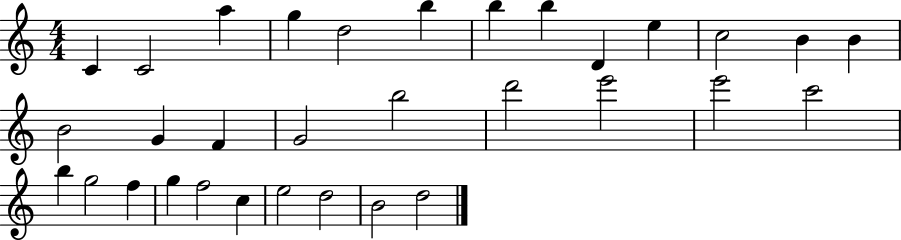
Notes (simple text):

C4/q C4/h A5/q G5/q D5/h B5/q B5/q B5/q D4/q E5/q C5/h B4/q B4/q B4/h G4/q F4/q G4/h B5/h D6/h E6/h E6/h C6/h B5/q G5/h F5/q G5/q F5/h C5/q E5/h D5/h B4/h D5/h